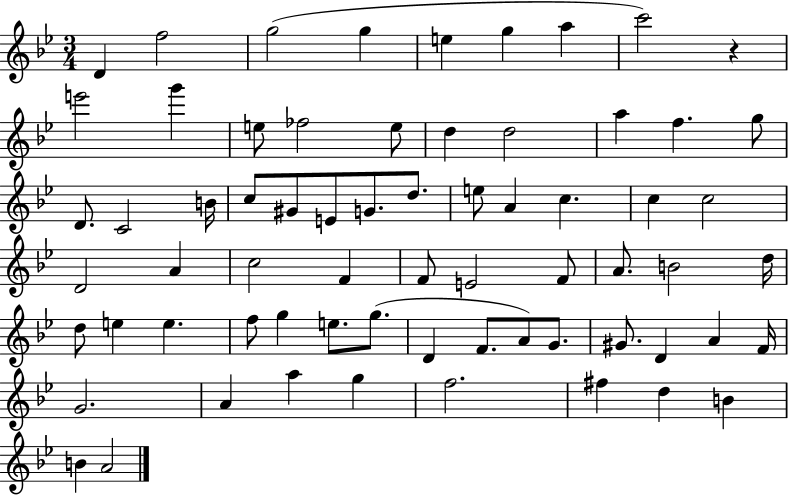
X:1
T:
M:3/4
L:1/8
K:Bb
D2 f4 | (g4 g2 | =e2 g2 a2 | c'4) z2 |
=e'4 g'2 | =e _f4 =e | d2 d4 | a2 f3 g |
D3/2 C4 =B/2 | c ^G =E =G3/2 d3/2 | =e A2 c3 | c2 c4 |
D4 A2 | c4 F2 | F =E4 F | A3/2 =B4 d/2 |
d =e2 =e3 | f g2 =e3/2 (g3/2 | D2 F3/2 A) G3/2 | ^G3/2 D2 A2 F/2 |
G6 | A2 a2 g2 | f6 | ^f2 d2 =B2 |
=B2 A4 |]